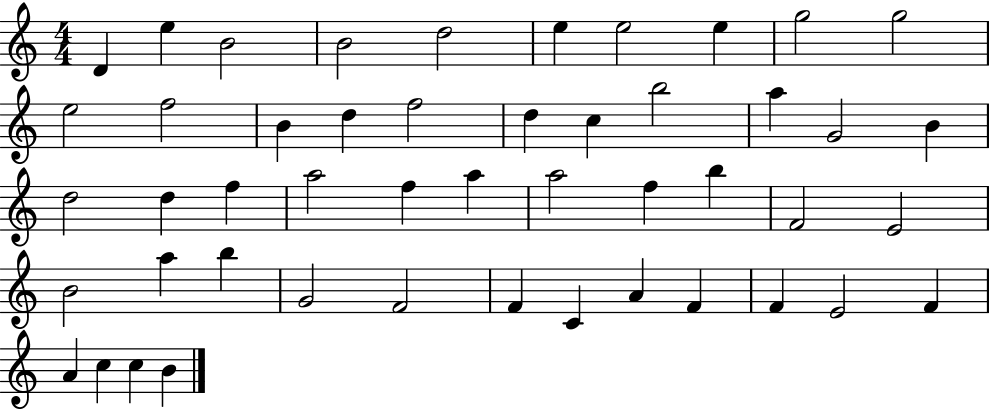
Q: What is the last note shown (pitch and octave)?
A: B4